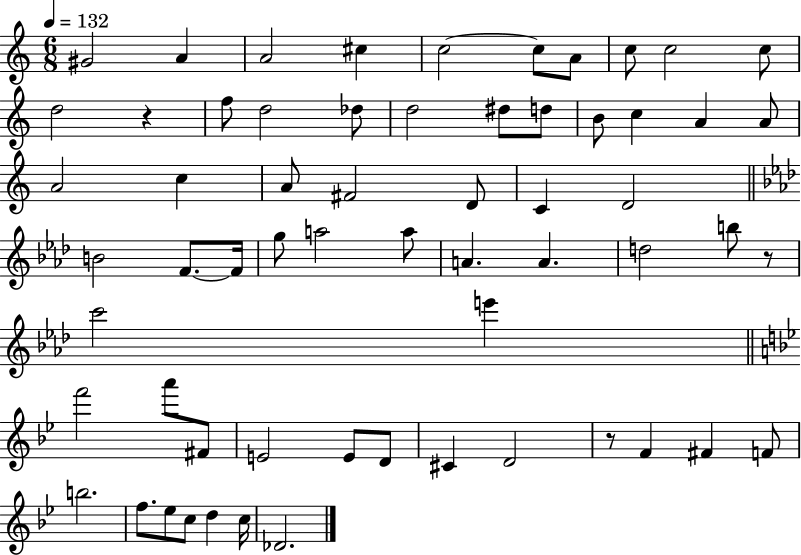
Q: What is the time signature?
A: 6/8